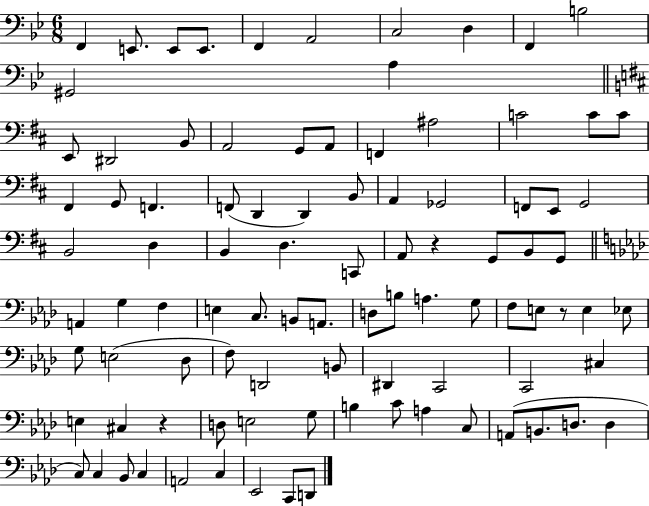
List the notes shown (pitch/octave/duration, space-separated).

F2/q E2/e. E2/e E2/e. F2/q A2/h C3/h D3/q F2/q B3/h G#2/h A3/q E2/e D#2/h B2/e A2/h G2/e A2/e F2/q A#3/h C4/h C4/e C4/e F#2/q G2/e F2/q. F2/e D2/q D2/q B2/e A2/q Gb2/h F2/e E2/e G2/h B2/h D3/q B2/q D3/q. C2/e A2/e R/q G2/e B2/e G2/e A2/q G3/q F3/q E3/q C3/e. B2/e A2/e. D3/e B3/e A3/q. G3/e F3/e E3/e R/e E3/q Eb3/e G3/e E3/h Db3/e F3/e D2/h B2/e D#2/q C2/h C2/h C#3/q E3/q C#3/q R/q D3/e E3/h G3/e B3/q C4/e A3/q C3/e A2/e B2/e. D3/e. D3/q C3/e C3/q Bb2/e C3/q A2/h C3/q Eb2/h C2/e D2/e